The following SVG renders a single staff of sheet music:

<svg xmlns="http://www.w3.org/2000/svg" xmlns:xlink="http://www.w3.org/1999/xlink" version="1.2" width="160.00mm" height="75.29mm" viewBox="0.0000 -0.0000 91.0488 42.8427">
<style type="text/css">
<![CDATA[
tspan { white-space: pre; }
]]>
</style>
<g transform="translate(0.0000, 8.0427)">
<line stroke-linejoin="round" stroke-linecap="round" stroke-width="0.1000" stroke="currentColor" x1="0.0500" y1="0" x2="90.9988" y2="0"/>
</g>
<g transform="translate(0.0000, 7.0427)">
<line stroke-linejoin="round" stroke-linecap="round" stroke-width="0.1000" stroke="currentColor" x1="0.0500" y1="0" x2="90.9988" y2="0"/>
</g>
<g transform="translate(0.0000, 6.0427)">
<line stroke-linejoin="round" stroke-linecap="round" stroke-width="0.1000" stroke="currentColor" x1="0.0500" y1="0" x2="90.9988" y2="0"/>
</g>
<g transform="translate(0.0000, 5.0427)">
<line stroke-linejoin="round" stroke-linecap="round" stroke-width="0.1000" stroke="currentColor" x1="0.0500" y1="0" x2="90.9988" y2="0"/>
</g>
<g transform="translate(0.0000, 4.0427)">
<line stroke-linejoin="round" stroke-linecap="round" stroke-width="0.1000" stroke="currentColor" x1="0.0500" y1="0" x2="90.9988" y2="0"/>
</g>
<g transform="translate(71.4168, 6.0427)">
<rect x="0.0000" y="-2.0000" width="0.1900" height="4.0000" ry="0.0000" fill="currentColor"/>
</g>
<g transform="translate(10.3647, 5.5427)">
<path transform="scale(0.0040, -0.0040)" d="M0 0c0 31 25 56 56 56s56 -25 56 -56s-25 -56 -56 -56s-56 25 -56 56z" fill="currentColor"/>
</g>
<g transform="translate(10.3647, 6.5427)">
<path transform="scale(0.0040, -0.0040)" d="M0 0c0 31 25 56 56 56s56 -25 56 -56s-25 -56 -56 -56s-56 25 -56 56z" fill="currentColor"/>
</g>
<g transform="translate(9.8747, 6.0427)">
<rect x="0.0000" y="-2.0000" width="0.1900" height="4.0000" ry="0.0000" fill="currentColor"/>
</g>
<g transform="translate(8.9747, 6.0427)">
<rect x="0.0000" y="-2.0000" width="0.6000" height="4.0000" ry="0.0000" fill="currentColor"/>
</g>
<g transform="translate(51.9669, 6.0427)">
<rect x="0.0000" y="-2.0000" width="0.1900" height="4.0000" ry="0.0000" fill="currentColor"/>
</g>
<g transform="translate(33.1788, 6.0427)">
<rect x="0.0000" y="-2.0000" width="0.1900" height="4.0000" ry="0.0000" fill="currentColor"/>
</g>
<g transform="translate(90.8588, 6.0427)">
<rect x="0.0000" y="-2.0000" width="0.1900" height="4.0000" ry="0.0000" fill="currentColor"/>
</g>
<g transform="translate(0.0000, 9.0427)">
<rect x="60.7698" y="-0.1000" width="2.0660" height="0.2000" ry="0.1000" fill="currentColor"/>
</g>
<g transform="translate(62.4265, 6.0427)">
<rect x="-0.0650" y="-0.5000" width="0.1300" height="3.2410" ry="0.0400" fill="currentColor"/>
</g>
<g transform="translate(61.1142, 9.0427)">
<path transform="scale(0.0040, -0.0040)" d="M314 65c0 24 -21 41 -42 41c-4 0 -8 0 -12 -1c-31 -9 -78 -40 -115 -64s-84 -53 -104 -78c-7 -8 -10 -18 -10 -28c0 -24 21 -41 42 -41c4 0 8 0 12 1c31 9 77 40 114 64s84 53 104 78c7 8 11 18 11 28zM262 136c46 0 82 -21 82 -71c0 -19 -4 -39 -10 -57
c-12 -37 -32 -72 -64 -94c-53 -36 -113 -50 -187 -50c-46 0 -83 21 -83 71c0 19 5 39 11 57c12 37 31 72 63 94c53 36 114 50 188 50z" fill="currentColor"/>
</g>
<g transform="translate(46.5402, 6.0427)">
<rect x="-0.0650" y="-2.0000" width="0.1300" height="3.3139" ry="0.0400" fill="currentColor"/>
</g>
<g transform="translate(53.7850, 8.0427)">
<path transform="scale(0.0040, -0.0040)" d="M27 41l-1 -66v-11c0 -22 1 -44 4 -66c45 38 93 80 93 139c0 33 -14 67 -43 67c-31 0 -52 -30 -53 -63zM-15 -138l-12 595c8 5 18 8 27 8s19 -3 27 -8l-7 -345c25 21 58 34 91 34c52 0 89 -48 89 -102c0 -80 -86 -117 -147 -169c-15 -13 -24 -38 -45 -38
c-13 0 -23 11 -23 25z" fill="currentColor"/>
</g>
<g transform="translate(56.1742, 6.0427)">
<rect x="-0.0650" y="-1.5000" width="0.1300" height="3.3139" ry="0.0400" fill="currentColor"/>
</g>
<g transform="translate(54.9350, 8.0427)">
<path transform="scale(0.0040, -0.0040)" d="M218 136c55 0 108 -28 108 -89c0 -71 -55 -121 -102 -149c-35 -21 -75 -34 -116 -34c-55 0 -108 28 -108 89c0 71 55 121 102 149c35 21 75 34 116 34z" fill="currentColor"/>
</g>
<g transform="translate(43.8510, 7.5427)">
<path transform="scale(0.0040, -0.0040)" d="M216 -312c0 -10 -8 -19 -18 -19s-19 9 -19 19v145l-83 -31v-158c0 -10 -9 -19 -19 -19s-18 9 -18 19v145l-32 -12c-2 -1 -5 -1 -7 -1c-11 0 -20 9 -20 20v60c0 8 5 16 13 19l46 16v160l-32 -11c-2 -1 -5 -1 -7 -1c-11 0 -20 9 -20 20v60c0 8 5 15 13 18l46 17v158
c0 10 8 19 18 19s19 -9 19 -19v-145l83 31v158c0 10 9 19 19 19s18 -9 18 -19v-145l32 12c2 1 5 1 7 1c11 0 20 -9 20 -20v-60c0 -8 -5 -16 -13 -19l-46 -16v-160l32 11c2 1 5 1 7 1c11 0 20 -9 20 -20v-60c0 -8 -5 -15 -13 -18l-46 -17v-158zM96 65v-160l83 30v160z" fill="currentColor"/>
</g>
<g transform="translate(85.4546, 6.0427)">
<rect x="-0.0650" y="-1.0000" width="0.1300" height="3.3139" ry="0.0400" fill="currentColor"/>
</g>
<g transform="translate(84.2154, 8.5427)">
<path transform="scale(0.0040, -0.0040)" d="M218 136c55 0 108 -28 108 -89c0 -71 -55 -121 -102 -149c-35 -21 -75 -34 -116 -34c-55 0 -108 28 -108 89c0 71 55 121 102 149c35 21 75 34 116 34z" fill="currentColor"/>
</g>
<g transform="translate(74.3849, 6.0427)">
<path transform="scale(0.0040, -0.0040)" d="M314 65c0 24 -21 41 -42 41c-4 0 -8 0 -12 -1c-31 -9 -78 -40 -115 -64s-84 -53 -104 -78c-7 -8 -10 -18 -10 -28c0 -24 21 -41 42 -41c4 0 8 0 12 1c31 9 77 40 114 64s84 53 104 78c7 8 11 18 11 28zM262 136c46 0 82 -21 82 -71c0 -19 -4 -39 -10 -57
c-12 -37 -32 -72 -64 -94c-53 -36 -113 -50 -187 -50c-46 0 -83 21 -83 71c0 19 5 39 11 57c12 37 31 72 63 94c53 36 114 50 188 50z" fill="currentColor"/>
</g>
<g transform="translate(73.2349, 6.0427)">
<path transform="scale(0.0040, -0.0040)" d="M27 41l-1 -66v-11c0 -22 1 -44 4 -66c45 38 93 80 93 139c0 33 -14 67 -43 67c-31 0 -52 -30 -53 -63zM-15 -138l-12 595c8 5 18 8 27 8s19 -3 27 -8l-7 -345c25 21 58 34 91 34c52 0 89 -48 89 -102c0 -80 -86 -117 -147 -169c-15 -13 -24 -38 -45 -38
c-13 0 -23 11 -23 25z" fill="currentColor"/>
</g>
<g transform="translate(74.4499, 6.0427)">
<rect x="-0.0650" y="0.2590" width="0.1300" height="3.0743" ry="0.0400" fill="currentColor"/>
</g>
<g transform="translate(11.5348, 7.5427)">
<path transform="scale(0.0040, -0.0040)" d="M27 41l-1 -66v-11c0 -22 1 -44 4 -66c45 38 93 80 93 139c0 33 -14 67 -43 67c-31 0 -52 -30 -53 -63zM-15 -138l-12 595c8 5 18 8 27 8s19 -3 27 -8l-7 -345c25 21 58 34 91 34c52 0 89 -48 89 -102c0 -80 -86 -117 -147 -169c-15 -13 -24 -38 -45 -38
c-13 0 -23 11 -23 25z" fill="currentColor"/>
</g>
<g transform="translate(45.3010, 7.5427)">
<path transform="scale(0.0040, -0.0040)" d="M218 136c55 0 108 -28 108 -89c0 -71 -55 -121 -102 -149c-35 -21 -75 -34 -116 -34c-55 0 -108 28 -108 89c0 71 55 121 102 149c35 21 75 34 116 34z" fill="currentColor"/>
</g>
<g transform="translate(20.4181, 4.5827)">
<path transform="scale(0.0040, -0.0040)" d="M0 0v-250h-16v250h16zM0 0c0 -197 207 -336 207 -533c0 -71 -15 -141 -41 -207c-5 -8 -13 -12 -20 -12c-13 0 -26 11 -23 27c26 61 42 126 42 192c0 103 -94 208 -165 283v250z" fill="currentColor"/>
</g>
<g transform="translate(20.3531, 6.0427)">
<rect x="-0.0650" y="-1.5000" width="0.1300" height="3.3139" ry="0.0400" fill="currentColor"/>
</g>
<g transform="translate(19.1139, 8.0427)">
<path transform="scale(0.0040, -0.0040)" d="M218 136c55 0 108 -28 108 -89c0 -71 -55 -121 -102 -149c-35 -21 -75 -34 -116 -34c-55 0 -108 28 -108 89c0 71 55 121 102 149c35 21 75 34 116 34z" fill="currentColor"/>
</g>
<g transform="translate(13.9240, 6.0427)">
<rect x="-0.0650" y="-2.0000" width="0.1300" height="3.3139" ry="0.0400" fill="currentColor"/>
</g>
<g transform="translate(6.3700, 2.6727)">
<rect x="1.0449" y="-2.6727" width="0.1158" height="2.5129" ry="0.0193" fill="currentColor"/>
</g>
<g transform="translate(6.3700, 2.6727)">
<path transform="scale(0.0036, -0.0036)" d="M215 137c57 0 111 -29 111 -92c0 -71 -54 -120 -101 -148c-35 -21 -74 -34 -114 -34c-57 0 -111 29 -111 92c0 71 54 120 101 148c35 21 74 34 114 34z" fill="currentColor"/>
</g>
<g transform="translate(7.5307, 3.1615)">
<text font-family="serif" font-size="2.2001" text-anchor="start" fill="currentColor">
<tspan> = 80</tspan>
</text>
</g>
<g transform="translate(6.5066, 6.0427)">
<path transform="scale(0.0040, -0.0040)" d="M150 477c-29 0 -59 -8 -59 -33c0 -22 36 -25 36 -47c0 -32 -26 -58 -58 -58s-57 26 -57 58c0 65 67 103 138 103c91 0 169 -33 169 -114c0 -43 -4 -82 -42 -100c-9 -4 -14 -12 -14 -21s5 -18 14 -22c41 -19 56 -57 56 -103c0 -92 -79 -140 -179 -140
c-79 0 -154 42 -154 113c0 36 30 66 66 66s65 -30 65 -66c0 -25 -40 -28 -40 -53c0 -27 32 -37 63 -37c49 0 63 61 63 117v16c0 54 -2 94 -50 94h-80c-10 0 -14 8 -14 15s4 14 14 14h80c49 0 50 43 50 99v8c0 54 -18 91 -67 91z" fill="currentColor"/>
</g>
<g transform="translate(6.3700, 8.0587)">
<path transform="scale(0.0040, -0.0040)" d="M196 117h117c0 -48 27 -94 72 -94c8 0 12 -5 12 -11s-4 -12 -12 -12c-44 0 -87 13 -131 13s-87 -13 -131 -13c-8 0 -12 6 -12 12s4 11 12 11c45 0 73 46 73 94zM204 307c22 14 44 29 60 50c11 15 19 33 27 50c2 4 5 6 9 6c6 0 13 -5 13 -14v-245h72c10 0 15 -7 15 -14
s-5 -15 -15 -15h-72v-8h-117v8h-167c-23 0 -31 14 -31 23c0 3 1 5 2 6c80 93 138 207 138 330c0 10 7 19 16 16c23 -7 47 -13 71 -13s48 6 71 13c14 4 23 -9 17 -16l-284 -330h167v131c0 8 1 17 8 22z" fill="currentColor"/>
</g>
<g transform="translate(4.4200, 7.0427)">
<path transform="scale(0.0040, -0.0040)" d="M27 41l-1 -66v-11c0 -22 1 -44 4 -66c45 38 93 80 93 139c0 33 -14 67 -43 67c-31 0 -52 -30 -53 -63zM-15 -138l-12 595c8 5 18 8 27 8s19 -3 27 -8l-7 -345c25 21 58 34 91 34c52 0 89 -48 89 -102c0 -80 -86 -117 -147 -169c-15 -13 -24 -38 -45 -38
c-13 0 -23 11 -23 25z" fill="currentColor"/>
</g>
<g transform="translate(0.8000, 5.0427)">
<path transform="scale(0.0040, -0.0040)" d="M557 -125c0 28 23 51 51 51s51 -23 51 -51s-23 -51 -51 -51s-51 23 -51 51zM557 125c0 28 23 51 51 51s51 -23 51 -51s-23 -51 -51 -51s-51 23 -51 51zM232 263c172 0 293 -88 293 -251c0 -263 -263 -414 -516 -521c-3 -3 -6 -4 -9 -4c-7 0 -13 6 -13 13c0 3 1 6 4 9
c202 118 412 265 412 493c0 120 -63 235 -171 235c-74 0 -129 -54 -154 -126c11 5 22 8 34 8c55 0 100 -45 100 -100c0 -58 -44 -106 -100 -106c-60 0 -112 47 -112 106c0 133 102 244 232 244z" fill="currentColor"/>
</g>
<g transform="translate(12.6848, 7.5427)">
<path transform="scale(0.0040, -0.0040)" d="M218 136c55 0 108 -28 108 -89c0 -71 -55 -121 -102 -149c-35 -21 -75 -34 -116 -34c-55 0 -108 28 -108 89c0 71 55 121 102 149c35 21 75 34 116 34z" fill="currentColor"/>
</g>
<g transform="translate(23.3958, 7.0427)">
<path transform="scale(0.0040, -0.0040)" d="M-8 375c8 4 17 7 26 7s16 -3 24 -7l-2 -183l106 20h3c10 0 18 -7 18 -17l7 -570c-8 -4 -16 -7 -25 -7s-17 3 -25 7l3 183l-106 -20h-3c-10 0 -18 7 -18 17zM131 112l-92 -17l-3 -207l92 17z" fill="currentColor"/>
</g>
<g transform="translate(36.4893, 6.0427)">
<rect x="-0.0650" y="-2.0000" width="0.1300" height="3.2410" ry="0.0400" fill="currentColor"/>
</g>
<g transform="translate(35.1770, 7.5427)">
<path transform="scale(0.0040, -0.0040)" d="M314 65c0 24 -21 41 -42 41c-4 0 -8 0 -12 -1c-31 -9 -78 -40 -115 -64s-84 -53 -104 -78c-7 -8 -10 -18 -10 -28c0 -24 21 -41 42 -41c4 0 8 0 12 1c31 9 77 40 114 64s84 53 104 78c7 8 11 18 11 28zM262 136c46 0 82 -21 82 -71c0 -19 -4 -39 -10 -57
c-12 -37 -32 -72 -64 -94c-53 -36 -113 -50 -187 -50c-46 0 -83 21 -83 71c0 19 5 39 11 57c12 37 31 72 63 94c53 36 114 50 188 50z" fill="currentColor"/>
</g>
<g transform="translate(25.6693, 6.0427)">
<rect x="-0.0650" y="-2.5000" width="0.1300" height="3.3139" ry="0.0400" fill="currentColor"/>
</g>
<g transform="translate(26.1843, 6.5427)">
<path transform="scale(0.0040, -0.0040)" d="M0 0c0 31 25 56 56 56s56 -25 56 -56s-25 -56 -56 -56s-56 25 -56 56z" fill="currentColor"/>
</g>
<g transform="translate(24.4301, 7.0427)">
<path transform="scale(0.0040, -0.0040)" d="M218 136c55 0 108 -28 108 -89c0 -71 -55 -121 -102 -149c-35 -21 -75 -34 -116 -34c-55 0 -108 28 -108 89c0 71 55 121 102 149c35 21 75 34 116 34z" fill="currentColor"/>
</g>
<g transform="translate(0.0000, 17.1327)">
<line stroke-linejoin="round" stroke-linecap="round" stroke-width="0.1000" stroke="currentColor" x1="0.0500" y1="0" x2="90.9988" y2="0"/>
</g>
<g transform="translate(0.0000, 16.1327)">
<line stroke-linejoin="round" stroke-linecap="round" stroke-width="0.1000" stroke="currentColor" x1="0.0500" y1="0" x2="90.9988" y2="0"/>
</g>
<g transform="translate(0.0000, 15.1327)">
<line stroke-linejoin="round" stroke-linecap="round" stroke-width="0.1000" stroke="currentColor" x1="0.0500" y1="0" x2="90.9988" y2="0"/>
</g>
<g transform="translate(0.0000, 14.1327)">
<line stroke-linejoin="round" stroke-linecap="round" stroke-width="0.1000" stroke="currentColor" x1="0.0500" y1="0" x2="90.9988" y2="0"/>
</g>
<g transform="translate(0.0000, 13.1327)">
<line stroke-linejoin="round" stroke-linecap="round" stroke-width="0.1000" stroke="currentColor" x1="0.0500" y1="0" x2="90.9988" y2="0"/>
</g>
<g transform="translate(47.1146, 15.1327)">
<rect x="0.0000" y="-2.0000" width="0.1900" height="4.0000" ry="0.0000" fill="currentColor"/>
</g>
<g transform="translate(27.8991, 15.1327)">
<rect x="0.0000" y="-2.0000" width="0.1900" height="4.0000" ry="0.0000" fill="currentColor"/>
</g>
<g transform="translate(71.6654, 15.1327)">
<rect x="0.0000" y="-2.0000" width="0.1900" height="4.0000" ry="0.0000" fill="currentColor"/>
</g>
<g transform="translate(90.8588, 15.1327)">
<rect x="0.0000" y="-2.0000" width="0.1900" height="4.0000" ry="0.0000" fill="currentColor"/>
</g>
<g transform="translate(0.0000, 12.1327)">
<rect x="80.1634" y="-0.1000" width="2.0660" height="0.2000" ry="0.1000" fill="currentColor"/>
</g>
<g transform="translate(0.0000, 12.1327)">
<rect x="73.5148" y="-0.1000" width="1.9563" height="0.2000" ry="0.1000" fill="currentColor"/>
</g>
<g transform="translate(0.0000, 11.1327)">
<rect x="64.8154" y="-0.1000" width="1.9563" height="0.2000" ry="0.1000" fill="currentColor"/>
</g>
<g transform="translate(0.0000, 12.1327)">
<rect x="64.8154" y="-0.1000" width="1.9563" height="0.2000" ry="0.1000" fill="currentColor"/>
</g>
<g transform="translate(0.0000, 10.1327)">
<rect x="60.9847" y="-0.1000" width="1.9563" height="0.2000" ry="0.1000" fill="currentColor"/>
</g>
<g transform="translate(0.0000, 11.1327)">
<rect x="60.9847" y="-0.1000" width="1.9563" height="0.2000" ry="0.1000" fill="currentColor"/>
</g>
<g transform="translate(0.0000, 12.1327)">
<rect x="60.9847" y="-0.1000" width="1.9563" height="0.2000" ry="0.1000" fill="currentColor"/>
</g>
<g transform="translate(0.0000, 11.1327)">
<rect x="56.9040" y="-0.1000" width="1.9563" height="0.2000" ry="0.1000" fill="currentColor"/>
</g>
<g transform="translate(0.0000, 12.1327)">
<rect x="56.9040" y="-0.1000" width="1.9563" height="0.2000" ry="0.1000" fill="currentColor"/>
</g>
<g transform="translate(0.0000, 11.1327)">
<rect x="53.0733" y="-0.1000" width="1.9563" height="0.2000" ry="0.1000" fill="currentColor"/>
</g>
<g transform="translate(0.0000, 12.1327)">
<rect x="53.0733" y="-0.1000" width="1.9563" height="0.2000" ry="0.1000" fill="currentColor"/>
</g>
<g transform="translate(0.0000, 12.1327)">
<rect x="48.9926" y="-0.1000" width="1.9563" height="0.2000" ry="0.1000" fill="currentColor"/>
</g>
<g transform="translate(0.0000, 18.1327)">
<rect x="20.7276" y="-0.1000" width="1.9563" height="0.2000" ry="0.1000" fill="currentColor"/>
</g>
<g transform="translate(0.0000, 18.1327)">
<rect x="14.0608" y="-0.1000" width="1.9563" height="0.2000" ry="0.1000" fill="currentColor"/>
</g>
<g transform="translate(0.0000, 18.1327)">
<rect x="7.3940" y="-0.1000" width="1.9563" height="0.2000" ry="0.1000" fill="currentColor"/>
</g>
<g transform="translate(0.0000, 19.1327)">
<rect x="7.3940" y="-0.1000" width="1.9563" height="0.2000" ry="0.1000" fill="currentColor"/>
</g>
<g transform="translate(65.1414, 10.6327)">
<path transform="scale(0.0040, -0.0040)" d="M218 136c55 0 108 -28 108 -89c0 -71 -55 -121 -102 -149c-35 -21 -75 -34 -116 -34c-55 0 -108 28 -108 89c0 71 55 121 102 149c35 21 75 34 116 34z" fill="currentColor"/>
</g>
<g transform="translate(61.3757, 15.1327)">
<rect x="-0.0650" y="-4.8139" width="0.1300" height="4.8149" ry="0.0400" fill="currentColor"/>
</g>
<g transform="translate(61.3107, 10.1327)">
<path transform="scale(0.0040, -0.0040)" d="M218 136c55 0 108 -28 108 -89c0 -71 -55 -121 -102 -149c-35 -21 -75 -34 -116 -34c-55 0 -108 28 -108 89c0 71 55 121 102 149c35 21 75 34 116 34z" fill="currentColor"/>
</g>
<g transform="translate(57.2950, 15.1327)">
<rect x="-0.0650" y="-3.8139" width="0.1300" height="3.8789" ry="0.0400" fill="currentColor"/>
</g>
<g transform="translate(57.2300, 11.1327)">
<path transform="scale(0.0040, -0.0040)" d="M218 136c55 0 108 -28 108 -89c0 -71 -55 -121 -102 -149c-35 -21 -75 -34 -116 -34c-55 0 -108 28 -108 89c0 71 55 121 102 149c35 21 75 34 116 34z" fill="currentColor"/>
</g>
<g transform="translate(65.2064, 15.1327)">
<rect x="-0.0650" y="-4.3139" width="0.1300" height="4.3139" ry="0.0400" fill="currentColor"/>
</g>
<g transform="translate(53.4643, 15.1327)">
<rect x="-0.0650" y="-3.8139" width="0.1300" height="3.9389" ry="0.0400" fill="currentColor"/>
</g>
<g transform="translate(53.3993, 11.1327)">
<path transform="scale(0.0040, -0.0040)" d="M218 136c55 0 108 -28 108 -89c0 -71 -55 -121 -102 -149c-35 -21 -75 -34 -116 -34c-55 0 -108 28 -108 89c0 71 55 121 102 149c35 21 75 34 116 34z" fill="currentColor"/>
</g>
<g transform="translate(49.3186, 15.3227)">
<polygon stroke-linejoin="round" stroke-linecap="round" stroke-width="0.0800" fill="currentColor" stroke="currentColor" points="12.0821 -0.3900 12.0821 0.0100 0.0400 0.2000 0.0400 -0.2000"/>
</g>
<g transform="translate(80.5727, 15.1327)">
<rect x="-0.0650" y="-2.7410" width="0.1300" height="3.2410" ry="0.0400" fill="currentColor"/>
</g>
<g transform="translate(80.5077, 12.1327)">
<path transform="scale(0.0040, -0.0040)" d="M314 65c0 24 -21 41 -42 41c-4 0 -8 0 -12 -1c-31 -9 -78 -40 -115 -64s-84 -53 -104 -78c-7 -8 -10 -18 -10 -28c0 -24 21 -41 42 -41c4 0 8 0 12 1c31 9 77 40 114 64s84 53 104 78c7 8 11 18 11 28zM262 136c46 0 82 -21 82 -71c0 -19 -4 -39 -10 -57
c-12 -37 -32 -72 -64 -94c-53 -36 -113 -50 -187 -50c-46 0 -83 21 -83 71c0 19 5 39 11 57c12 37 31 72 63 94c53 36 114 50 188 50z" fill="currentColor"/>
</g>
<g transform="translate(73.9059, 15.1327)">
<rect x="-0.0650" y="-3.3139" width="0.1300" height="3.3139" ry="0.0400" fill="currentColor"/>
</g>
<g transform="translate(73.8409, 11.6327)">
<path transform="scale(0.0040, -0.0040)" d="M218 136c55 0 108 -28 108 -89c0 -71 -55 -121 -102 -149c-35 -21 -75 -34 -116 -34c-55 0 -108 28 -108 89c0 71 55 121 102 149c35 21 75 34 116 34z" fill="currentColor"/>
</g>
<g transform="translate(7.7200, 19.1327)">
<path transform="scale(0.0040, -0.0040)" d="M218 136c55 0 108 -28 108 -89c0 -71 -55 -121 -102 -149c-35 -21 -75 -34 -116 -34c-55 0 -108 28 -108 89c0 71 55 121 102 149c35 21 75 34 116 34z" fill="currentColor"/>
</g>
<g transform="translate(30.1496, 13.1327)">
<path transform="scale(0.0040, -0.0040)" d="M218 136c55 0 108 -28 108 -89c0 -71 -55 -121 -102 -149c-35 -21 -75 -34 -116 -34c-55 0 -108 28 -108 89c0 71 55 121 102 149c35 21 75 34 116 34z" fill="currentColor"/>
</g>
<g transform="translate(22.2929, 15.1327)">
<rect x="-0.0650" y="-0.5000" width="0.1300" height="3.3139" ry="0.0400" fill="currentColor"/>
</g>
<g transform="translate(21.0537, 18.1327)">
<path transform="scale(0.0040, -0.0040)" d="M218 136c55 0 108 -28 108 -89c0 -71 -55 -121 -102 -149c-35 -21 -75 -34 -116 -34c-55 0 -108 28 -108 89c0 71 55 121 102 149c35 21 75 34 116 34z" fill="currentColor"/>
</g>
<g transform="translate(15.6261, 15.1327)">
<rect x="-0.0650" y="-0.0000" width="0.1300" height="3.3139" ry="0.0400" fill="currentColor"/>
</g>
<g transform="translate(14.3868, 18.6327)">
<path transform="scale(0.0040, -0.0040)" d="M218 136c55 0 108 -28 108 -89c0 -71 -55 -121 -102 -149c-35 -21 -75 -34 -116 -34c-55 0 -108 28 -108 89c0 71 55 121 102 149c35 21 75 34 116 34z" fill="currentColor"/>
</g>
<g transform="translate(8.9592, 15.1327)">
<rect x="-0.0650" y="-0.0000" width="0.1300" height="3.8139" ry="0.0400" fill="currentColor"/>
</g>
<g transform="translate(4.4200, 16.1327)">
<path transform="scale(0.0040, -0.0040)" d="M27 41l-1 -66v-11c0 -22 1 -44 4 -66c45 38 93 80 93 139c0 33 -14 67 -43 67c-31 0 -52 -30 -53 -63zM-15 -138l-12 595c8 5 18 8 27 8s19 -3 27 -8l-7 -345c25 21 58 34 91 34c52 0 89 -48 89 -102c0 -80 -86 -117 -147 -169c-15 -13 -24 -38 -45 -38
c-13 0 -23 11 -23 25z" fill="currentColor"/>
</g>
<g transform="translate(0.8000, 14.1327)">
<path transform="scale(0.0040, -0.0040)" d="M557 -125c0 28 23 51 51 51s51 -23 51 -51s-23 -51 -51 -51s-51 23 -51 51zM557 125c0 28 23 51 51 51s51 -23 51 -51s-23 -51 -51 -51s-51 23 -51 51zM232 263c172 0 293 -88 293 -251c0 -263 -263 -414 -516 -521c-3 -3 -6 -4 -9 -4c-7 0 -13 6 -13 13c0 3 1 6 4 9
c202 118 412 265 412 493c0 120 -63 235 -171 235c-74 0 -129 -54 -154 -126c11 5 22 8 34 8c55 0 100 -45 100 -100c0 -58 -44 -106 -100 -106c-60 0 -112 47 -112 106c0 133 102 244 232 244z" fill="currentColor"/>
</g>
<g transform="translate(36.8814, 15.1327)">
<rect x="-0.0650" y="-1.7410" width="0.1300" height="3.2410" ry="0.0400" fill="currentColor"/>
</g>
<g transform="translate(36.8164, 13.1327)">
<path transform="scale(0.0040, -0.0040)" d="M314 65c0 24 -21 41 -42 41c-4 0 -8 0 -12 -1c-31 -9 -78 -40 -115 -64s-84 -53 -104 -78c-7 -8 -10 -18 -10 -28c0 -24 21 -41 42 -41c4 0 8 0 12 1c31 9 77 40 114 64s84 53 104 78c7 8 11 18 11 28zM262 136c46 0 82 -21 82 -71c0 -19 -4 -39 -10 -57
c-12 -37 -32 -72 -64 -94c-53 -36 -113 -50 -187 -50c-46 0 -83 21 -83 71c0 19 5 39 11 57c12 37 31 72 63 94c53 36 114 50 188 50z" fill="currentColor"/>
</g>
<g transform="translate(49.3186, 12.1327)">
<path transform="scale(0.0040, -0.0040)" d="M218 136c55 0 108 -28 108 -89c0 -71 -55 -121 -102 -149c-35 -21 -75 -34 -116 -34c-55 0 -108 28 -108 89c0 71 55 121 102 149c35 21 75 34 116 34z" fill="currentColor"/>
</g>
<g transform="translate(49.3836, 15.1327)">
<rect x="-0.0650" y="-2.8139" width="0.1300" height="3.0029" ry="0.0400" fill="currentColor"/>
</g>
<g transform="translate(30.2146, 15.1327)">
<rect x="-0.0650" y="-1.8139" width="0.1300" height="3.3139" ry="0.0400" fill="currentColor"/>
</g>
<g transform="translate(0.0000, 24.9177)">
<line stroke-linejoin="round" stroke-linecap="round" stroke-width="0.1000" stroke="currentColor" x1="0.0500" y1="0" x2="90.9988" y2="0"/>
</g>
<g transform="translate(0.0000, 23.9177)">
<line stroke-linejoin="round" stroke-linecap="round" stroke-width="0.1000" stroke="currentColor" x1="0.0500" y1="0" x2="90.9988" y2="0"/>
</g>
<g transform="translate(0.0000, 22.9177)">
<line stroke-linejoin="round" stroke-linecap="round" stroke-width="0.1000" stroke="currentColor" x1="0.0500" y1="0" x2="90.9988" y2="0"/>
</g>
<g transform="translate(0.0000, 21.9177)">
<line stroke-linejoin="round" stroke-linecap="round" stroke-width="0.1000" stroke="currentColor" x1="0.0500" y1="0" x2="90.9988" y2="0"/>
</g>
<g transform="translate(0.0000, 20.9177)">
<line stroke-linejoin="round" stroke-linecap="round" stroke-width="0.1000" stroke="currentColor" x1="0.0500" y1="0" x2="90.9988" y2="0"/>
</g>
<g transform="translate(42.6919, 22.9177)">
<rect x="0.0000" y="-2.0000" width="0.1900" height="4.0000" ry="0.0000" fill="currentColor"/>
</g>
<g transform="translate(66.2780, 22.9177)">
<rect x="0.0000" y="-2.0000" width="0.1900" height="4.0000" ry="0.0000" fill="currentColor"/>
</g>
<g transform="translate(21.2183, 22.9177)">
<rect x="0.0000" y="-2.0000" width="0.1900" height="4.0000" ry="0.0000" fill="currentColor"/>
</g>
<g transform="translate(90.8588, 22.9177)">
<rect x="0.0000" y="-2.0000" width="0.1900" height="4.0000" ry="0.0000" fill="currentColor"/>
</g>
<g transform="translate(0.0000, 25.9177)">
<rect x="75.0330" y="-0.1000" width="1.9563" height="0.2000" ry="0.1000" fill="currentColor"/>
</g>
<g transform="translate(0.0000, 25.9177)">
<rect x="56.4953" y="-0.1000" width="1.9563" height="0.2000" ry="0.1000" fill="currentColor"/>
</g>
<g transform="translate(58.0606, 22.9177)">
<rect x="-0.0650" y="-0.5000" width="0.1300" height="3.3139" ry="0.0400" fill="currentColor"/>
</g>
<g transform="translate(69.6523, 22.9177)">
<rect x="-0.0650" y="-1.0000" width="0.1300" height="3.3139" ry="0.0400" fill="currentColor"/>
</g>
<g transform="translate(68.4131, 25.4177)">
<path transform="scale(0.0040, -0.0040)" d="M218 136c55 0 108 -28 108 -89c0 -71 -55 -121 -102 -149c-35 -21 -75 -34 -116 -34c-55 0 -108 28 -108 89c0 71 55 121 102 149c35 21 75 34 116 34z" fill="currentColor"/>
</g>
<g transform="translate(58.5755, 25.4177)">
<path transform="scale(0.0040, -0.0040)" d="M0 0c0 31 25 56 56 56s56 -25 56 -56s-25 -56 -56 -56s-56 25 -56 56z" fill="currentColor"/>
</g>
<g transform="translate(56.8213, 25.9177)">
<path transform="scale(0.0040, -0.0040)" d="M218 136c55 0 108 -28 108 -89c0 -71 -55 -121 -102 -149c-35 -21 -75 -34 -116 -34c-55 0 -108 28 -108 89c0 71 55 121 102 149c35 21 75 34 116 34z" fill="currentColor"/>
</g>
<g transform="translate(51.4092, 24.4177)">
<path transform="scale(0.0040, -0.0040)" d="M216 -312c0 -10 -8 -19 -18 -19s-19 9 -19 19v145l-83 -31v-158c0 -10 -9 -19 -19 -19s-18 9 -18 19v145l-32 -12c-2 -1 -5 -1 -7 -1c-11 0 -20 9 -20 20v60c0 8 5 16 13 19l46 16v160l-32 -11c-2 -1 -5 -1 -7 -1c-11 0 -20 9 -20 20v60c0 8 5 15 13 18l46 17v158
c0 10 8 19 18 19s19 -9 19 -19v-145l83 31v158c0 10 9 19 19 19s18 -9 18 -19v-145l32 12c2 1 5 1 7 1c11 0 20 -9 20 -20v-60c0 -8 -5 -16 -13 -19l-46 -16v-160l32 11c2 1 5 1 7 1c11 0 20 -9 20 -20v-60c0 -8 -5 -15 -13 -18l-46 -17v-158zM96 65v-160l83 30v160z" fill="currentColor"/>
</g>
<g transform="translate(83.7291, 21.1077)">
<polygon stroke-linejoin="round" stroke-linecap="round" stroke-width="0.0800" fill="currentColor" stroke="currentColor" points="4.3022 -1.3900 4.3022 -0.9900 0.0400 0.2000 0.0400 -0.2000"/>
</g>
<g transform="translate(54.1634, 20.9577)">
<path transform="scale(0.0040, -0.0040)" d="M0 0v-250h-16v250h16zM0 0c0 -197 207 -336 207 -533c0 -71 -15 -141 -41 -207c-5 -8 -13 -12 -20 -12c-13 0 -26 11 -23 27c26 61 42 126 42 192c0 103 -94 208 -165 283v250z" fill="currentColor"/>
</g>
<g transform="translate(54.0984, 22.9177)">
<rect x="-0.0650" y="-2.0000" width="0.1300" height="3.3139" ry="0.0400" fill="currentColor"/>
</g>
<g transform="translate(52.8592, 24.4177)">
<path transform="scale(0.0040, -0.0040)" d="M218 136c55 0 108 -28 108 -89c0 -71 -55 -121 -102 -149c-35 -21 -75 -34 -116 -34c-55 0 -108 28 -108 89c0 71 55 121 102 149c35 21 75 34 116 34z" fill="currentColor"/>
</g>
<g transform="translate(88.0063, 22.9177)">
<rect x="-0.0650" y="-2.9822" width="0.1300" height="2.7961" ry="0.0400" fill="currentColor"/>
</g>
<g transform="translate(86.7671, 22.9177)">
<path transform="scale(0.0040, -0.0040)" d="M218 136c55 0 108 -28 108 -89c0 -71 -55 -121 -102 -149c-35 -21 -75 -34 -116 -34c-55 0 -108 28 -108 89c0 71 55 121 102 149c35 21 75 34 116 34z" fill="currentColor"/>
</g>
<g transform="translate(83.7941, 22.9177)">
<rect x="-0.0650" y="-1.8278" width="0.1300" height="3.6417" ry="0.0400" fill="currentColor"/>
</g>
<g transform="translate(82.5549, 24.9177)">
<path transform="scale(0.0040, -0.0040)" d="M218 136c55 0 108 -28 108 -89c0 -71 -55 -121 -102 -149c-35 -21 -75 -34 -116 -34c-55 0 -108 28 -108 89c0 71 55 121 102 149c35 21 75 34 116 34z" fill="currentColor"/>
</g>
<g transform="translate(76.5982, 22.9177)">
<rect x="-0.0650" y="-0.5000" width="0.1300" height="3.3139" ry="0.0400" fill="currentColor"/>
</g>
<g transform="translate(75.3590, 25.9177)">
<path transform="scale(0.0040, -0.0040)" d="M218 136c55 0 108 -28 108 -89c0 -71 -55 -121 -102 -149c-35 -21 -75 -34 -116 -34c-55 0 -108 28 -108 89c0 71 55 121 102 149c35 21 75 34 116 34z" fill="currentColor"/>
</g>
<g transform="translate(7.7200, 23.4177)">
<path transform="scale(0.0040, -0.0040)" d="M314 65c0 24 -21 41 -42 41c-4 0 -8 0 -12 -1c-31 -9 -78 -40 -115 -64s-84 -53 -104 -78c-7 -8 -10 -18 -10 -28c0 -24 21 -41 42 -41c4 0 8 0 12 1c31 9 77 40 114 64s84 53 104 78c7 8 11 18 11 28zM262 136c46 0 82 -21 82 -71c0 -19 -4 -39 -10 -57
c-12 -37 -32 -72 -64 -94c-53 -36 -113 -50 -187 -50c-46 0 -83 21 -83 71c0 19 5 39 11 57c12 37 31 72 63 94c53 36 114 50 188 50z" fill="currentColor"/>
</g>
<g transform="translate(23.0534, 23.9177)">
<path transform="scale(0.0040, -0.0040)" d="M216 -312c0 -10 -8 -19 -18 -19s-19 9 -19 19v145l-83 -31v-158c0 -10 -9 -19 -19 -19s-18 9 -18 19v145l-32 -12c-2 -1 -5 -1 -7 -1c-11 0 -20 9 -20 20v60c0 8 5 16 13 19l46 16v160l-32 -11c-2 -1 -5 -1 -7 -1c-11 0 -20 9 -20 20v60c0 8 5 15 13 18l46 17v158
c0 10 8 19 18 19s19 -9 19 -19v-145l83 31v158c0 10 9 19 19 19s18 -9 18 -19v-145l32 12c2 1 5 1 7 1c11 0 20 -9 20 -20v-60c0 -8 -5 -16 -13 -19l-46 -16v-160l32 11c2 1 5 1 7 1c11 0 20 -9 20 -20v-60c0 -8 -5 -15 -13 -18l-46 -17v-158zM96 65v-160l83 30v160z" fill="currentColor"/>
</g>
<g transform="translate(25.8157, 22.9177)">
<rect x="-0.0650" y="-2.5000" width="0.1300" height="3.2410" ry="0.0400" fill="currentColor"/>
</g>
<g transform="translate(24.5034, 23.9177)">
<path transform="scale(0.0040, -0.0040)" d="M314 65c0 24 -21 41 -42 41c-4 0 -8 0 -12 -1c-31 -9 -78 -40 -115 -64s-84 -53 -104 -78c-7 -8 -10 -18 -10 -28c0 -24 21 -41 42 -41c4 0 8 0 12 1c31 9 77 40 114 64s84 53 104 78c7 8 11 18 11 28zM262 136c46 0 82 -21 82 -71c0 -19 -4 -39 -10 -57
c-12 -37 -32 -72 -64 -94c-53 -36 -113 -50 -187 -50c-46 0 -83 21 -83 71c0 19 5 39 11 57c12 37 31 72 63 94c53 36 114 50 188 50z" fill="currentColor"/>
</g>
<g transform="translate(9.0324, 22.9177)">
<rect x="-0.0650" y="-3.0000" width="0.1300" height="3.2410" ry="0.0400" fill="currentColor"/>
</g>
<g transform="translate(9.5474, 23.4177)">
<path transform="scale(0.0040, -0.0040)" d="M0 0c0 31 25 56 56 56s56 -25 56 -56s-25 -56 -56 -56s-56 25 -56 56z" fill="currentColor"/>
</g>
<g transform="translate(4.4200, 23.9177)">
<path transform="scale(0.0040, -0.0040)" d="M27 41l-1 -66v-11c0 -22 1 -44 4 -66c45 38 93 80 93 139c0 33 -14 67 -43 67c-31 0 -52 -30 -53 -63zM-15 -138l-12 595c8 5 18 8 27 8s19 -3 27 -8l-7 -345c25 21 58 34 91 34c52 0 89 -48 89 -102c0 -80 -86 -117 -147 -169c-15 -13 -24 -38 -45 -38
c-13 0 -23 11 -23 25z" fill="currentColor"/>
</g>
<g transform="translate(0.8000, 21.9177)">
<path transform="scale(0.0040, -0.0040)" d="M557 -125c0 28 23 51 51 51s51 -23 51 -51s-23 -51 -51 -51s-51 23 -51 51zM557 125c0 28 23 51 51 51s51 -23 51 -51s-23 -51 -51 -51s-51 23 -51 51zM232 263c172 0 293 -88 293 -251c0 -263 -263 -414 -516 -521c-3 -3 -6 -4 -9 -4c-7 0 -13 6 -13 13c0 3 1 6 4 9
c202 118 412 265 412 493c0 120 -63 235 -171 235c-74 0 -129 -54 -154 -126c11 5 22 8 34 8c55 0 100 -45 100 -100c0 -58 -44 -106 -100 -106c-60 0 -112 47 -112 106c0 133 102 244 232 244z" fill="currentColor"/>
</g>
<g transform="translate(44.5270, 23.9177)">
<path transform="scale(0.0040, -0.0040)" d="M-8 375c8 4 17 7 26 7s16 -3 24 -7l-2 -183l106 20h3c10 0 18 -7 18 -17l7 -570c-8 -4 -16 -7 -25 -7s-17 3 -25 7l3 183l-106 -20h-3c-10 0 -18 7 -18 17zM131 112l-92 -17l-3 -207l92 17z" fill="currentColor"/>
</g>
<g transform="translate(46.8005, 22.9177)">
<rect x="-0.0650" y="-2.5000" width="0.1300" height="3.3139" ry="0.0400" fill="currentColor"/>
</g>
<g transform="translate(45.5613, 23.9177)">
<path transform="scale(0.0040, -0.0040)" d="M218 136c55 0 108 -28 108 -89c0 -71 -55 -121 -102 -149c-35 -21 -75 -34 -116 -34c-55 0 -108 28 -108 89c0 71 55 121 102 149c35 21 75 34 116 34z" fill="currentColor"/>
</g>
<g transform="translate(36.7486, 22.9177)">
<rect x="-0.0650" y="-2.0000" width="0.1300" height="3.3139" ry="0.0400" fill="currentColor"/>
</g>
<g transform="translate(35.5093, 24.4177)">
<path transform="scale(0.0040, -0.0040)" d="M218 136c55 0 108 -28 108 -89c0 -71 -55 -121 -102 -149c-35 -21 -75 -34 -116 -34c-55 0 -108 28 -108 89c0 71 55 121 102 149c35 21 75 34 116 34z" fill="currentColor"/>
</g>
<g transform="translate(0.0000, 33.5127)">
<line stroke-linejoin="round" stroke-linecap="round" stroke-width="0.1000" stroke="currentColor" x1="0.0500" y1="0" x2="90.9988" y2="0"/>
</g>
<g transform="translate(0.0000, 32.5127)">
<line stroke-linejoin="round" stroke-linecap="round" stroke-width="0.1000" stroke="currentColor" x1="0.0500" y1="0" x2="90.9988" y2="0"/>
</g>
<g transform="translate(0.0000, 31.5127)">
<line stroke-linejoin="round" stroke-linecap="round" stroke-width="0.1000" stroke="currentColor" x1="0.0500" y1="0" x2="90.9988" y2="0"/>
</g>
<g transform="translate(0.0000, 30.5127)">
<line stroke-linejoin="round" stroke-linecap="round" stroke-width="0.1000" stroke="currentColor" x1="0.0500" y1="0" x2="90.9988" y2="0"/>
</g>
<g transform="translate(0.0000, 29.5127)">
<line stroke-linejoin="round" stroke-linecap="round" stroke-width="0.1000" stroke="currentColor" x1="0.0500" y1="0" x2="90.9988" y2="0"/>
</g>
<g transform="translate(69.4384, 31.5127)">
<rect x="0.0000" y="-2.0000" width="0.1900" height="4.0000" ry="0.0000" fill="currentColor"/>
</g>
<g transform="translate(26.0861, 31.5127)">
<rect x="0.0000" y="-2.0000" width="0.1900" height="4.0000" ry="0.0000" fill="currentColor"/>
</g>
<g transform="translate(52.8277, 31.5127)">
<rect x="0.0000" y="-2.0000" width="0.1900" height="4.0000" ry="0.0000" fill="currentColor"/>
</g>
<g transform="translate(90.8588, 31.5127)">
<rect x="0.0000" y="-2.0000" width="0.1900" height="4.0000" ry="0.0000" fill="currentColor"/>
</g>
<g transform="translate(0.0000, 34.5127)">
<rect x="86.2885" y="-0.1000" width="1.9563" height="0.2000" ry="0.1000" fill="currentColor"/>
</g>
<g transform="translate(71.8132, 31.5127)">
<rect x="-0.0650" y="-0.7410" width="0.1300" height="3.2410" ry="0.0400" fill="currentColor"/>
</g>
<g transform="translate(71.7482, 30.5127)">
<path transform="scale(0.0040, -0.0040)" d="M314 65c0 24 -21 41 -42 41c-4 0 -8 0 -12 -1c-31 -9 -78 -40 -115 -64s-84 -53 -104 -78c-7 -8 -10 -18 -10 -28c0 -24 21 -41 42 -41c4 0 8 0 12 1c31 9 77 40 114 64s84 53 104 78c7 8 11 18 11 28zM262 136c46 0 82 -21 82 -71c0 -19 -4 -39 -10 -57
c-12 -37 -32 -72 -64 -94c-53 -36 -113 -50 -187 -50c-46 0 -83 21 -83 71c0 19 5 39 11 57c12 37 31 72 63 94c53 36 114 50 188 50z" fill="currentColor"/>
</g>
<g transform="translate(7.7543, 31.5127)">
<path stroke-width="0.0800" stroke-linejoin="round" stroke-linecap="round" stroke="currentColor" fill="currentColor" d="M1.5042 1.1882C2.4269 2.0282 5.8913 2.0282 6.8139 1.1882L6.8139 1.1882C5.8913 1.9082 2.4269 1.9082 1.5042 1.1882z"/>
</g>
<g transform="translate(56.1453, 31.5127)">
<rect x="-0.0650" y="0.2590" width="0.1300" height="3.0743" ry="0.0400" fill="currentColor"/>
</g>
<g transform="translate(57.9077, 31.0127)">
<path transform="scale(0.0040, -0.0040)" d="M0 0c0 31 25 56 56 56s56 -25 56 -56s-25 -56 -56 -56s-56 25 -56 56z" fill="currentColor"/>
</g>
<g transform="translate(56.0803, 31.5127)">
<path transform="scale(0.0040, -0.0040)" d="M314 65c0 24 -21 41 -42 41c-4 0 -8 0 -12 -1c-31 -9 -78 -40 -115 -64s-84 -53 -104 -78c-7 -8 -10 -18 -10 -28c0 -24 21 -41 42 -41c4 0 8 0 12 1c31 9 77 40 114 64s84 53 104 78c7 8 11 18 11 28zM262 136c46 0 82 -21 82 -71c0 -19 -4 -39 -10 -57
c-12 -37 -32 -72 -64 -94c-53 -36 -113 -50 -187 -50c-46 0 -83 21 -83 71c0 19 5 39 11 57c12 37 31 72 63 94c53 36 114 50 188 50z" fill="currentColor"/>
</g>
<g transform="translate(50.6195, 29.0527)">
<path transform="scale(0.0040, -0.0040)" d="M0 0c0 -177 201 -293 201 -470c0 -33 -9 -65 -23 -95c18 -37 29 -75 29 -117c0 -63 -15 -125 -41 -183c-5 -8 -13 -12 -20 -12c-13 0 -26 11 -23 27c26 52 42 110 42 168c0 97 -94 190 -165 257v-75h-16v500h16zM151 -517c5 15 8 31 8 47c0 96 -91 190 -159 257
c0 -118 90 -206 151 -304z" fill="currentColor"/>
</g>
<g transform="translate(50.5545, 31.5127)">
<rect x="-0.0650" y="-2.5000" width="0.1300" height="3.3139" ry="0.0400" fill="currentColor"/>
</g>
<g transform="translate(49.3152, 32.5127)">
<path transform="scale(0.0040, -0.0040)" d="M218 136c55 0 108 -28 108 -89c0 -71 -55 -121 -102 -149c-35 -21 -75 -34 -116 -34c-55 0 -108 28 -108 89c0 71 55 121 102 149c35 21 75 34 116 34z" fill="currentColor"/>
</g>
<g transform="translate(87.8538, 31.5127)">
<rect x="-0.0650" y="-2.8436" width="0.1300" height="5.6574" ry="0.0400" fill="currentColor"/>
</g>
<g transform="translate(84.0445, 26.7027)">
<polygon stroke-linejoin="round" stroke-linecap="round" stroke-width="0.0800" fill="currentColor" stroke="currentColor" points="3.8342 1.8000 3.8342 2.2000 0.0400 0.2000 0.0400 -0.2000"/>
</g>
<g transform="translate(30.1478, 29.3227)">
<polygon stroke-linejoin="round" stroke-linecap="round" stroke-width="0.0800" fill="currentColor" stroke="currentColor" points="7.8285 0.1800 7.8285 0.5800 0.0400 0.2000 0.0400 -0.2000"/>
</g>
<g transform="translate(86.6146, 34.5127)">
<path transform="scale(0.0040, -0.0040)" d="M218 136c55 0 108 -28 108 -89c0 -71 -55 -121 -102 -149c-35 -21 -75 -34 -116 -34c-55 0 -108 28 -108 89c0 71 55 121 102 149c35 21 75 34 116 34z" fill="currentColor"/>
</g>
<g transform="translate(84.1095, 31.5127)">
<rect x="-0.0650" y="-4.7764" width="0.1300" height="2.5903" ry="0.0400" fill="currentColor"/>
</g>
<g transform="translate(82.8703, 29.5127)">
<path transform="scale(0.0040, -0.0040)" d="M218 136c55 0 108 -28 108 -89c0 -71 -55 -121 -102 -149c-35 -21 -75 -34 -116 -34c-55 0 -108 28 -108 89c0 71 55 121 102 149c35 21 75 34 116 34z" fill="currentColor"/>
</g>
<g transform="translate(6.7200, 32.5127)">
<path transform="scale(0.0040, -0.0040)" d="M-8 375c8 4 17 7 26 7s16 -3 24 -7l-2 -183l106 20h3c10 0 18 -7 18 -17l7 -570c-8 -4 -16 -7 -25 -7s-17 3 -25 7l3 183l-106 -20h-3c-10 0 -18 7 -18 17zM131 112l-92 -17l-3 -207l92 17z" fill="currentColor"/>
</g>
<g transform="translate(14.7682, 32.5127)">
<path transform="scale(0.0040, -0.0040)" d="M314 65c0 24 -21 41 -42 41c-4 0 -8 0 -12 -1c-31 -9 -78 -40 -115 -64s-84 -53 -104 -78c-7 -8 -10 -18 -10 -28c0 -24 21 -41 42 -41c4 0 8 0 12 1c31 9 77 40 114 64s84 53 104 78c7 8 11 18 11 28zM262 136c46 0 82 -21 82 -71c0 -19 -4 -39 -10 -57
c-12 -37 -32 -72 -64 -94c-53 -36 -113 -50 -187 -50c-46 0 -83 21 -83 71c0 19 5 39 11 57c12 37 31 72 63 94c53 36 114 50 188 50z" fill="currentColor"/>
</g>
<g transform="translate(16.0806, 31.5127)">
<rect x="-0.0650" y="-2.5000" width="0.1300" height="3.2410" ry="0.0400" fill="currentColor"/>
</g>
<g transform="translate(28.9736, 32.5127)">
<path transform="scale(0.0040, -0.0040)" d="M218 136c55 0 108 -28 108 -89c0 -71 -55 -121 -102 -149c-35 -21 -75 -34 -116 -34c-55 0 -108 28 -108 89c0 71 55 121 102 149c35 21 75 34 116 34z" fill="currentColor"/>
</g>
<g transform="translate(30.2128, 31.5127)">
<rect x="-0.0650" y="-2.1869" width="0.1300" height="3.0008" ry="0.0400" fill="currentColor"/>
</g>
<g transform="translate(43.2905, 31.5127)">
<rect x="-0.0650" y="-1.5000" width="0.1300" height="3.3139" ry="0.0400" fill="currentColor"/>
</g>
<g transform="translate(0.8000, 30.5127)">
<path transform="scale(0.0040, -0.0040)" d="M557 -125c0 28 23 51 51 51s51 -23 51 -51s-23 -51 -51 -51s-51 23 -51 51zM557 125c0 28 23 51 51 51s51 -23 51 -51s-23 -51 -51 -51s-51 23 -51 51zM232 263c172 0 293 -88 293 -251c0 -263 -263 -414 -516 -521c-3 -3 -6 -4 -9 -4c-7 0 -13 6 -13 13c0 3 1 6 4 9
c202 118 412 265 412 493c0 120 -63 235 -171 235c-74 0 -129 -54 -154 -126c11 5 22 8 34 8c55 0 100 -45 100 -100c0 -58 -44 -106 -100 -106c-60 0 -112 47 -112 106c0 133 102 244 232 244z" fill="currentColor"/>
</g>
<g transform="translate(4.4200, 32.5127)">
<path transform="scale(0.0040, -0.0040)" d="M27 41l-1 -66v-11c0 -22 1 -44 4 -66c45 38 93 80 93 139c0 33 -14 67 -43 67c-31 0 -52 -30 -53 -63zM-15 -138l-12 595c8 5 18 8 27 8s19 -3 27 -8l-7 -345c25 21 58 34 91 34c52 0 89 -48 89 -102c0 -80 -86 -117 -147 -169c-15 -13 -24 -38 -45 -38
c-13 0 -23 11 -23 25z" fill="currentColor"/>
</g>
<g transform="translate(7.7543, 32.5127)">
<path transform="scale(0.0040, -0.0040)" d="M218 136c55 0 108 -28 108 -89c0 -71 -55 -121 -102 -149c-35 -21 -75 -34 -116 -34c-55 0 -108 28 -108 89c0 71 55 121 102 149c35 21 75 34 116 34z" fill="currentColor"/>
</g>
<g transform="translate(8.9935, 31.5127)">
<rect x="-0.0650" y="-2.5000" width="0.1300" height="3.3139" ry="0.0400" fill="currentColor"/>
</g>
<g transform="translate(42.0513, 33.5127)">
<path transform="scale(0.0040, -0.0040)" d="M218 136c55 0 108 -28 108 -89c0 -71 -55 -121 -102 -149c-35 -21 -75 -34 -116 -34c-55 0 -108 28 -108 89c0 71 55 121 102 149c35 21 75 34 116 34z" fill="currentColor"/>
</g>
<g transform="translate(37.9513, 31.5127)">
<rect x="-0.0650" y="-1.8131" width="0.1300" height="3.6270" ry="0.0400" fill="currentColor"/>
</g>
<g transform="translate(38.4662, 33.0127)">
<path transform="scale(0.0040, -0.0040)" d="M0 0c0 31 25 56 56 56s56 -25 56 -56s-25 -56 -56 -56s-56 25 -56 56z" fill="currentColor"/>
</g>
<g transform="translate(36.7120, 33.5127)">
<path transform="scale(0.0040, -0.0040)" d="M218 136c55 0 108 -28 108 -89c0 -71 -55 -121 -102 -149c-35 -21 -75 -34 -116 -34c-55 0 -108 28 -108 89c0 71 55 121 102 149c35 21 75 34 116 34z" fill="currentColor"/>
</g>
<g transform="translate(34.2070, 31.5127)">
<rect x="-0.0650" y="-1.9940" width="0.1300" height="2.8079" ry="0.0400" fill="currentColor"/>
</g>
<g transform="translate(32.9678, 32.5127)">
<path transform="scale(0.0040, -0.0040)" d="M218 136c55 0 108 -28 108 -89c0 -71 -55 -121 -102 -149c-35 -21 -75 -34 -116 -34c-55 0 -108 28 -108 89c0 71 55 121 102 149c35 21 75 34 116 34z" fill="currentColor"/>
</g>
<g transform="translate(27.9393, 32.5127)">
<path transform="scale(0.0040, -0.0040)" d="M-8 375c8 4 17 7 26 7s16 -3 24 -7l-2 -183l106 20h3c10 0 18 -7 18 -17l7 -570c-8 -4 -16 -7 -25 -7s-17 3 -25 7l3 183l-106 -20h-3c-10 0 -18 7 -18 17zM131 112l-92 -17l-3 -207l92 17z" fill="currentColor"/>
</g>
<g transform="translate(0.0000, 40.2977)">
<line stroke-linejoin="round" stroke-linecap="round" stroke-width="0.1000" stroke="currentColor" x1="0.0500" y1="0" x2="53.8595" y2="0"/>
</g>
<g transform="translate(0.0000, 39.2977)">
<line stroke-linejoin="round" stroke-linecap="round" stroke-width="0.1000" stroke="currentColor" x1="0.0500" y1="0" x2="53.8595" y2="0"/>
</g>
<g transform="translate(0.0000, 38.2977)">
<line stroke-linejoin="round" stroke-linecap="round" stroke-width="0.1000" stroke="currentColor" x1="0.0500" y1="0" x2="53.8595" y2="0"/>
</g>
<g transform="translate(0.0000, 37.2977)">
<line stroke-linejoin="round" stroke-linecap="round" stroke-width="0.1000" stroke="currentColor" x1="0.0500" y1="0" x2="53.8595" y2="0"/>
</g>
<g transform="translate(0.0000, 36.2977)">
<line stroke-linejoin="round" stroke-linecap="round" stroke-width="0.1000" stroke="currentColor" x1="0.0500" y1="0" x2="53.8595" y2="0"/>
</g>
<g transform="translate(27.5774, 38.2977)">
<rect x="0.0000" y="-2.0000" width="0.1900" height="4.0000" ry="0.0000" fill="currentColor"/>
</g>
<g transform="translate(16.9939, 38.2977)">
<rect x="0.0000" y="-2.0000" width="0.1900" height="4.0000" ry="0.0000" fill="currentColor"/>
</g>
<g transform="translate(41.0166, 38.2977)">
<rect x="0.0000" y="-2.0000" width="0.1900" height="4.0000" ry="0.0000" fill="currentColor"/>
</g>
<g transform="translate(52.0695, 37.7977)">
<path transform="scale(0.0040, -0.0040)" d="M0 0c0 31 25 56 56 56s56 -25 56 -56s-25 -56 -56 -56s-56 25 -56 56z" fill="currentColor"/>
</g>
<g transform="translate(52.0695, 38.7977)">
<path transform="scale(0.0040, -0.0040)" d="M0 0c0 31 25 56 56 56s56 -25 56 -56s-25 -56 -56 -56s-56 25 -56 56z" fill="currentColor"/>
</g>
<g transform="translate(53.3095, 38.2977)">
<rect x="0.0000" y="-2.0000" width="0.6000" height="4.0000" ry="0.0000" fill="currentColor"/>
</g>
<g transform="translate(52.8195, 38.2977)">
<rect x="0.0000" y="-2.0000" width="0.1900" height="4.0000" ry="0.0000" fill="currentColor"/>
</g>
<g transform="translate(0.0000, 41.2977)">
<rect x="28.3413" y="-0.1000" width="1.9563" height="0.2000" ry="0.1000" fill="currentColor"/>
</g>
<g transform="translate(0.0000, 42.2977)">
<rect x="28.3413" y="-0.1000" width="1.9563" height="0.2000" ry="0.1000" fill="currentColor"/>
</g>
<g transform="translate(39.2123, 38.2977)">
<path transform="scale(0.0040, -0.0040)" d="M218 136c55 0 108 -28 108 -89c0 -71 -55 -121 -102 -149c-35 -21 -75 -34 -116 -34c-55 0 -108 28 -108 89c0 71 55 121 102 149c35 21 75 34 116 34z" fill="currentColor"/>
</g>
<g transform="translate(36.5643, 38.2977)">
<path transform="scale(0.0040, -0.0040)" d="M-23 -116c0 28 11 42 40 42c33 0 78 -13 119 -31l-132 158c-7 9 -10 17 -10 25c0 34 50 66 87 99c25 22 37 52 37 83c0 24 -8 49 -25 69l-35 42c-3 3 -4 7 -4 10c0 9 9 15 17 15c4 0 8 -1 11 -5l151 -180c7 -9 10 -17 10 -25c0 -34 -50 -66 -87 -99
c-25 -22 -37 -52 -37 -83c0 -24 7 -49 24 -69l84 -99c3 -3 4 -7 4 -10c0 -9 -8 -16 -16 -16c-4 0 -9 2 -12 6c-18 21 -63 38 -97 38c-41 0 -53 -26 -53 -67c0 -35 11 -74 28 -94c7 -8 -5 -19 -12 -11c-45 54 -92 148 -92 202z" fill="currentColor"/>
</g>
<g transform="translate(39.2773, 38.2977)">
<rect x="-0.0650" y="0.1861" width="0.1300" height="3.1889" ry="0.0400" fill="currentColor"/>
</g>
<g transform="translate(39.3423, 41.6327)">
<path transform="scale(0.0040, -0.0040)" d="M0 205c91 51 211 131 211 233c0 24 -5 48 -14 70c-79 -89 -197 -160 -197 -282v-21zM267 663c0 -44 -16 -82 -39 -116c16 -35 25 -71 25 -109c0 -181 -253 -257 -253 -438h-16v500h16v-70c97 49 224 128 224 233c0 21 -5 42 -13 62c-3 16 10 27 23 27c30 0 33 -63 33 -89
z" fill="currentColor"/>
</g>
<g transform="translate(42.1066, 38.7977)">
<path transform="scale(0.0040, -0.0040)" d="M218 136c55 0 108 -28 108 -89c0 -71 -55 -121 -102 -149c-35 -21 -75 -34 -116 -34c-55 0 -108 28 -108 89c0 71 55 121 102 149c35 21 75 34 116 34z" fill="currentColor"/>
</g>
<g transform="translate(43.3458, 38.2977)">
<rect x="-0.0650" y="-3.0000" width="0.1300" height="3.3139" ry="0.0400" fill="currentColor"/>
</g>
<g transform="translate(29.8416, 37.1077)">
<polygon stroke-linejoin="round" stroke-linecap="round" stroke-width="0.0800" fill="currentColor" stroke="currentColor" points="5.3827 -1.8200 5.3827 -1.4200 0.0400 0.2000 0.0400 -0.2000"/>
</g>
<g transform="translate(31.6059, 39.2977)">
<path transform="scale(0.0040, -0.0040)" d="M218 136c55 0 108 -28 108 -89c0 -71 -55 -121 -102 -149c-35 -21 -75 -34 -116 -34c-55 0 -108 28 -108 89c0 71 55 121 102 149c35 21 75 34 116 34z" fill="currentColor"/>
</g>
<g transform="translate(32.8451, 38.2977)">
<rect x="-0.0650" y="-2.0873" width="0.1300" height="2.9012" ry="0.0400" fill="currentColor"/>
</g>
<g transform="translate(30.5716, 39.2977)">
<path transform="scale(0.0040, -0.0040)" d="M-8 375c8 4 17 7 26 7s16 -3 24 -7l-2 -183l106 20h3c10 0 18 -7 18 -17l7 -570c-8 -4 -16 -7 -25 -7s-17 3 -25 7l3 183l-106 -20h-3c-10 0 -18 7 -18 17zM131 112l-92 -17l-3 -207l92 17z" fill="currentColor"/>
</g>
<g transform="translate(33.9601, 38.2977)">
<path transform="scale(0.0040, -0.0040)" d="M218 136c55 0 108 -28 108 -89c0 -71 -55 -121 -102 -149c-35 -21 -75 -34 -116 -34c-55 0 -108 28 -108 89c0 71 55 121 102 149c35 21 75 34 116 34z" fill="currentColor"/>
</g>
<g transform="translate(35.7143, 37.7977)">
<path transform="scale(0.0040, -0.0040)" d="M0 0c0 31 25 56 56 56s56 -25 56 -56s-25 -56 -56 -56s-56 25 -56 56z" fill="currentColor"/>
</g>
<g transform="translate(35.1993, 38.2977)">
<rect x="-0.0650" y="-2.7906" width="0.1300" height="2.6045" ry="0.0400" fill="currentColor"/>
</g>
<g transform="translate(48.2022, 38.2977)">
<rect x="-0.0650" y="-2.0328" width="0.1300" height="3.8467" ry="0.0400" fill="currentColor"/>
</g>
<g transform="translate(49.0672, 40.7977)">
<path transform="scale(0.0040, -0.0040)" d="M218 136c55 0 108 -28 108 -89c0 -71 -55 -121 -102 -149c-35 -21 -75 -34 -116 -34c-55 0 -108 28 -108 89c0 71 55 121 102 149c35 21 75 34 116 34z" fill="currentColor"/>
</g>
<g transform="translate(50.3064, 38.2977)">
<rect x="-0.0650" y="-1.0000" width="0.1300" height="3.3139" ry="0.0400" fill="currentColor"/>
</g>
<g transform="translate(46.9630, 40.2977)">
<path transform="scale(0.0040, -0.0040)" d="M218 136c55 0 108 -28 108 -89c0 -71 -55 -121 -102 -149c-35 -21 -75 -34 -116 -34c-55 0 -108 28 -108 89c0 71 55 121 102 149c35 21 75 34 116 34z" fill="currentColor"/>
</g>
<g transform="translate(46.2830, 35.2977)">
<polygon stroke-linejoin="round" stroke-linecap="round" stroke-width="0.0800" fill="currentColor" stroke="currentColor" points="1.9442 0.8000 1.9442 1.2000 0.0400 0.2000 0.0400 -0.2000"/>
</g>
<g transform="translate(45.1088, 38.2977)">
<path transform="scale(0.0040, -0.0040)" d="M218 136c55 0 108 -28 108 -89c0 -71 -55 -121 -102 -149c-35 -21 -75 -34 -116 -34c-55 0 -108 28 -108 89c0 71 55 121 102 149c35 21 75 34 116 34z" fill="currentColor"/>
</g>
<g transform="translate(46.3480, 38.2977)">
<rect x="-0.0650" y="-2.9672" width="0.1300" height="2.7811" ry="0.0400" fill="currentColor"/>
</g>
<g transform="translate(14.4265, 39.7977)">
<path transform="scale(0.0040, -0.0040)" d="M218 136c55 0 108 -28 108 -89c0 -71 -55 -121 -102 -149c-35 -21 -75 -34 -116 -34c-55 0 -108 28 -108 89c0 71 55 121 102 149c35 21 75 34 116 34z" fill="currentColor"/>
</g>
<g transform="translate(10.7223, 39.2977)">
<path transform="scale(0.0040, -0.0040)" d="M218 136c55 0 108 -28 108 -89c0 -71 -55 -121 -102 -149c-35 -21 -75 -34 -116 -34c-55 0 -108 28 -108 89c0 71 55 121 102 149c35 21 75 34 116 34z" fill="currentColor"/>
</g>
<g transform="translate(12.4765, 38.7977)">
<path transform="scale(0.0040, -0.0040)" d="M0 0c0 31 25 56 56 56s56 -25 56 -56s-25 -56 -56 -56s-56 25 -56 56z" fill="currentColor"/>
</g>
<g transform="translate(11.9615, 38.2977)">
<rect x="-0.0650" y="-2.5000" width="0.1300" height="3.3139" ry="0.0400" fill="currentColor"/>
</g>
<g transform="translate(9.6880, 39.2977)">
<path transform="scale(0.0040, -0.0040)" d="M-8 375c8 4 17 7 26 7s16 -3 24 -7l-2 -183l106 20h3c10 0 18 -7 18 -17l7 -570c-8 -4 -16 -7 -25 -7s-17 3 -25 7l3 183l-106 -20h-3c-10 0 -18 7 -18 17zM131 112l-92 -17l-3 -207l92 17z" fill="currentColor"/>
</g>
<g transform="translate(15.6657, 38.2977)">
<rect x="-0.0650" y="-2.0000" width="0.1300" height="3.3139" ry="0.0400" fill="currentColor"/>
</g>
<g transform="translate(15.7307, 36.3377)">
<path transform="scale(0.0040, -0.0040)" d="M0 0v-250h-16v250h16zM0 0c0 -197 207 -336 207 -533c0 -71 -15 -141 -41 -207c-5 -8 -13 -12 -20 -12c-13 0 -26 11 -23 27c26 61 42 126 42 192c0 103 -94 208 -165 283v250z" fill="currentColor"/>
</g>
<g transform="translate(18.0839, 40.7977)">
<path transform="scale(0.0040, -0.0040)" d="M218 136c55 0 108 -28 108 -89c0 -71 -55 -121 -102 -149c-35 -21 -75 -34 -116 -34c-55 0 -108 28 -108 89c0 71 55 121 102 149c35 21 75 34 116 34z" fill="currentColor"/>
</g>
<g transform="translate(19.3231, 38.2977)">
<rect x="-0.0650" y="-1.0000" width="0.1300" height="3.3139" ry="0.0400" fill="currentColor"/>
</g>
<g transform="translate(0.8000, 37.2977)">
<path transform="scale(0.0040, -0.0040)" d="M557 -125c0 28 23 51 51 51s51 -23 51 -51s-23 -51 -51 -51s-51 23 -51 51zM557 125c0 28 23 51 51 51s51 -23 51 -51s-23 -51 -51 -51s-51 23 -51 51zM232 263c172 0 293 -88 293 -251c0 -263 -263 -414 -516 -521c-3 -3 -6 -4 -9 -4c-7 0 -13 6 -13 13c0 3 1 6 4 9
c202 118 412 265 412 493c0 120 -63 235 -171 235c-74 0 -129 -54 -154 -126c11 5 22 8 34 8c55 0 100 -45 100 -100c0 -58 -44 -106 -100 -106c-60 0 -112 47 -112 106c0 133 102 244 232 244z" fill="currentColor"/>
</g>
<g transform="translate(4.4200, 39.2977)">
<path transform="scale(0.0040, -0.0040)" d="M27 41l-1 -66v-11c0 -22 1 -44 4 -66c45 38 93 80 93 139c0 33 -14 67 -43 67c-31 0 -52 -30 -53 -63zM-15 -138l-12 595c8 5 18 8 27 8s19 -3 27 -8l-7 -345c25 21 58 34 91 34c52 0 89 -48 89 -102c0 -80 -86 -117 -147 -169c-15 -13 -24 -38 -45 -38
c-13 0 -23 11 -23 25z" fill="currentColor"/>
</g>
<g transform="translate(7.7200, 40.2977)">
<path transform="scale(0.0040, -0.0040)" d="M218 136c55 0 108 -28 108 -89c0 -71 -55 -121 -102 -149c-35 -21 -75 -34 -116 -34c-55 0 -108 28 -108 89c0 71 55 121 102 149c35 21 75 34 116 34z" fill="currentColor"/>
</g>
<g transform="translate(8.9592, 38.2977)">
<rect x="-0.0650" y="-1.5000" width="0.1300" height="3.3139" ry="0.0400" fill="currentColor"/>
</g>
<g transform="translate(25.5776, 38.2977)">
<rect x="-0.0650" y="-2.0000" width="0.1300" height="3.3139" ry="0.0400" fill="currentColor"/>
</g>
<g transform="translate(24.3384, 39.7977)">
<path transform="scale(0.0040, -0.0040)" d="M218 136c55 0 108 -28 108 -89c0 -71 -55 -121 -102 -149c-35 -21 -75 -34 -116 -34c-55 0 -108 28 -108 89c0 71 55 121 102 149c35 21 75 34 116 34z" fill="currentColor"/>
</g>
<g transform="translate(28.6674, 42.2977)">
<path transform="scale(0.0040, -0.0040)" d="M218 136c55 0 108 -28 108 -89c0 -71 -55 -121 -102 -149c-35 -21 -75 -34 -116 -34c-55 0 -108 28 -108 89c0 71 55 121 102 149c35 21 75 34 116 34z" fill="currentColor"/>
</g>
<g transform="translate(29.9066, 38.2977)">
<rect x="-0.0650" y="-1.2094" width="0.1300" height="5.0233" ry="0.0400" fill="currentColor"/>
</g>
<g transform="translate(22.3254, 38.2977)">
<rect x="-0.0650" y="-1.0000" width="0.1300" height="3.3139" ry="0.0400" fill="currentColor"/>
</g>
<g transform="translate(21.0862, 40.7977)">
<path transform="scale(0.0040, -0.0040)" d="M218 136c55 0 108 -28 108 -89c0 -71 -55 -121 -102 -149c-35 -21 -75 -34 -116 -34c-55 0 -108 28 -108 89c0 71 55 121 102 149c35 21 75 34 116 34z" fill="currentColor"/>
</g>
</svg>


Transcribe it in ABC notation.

X:1
T:
M:3/4
L:1/8
Q:1/4=80
K:F clef=bass
|: _A,,2 G,, =B,,3 | A,,4 ^A,,2 | _G,,2 E,,4 | _D,4 F,,2 |
C,,2 D,,2 E,,2 | A,2 A,4 | C E E G F2 | D2 C4 |
C,6 | ^B,,4 A,,2 | =B,,2 ^A,, E,,3 | F,,2 E,,2 G,, D, |
=B,,2- =B,,4 | =B,, =B,, G,,3/2 G,,2 =B,,/2 | D,6 | F,4 A, E,, |
G,,2 =B,,3 A,, | F,,2 F,,2 A,,2 | C,, =B,, D,3/2 z2 D,/2 | C,2 D, G,, F,,2 :|